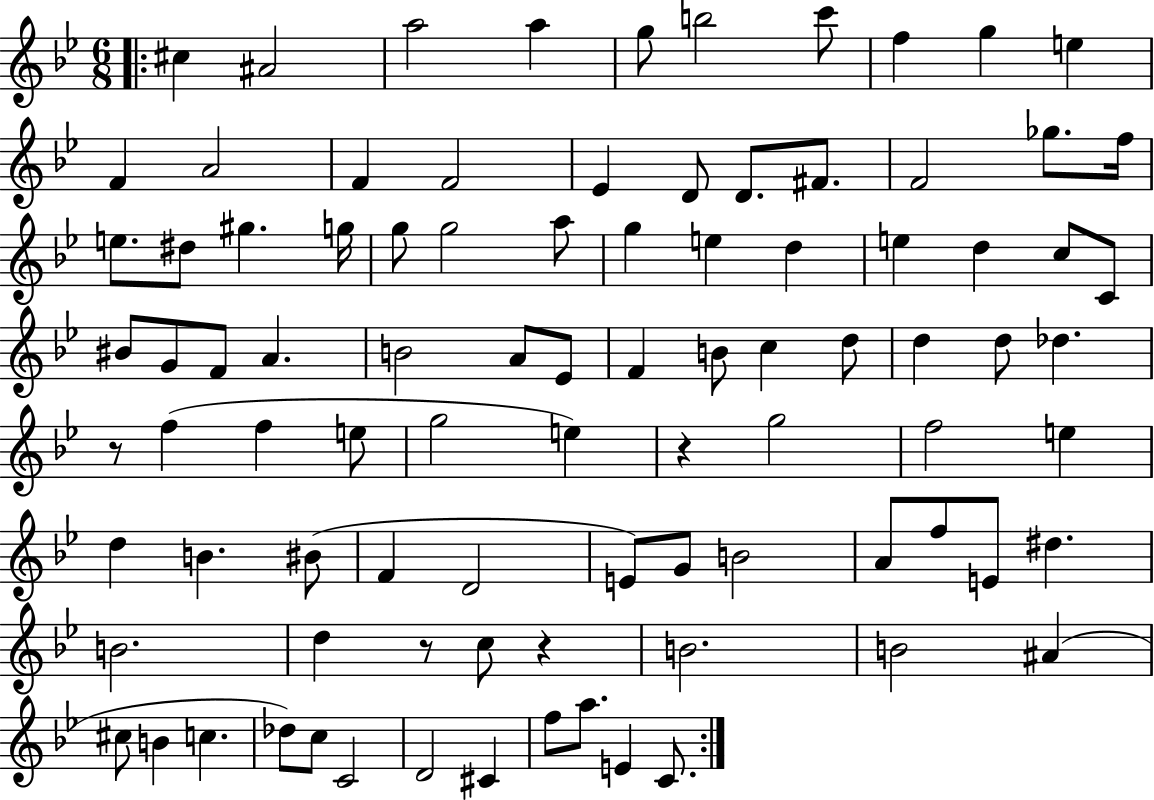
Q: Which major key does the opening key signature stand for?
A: Bb major